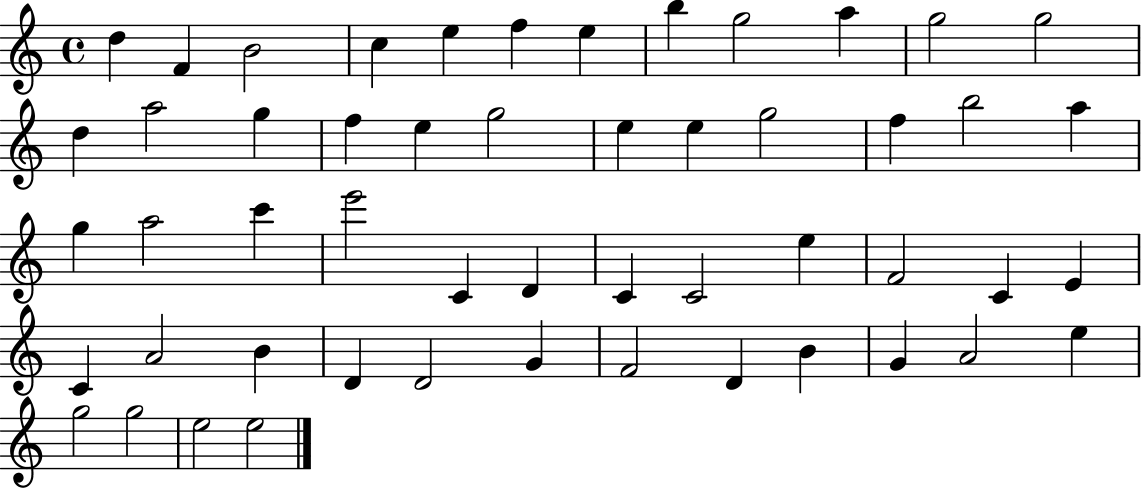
{
  \clef treble
  \time 4/4
  \defaultTimeSignature
  \key c \major
  d''4 f'4 b'2 | c''4 e''4 f''4 e''4 | b''4 g''2 a''4 | g''2 g''2 | \break d''4 a''2 g''4 | f''4 e''4 g''2 | e''4 e''4 g''2 | f''4 b''2 a''4 | \break g''4 a''2 c'''4 | e'''2 c'4 d'4 | c'4 c'2 e''4 | f'2 c'4 e'4 | \break c'4 a'2 b'4 | d'4 d'2 g'4 | f'2 d'4 b'4 | g'4 a'2 e''4 | \break g''2 g''2 | e''2 e''2 | \bar "|."
}